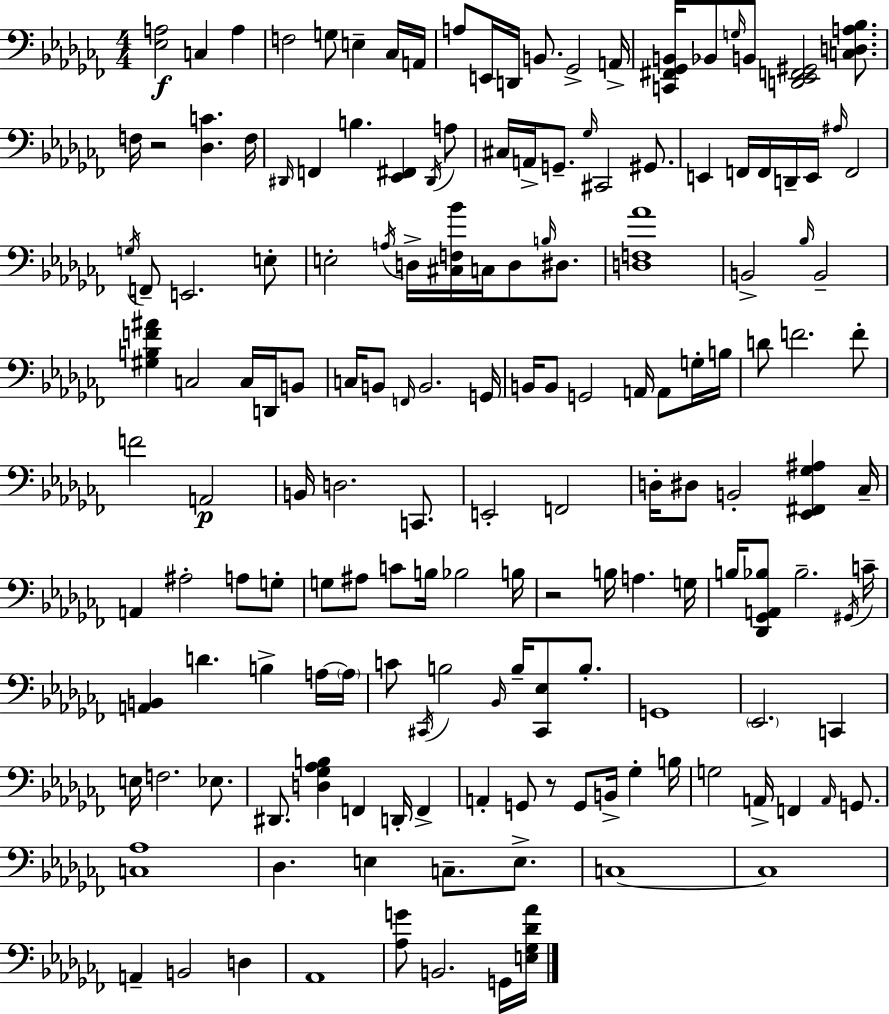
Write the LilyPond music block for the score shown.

{
  \clef bass
  \numericTimeSignature
  \time 4/4
  \key aes \minor
  <ees a>2\f c4 a4 | f2 g8 e4-- ces16 a,16 | a8 e,16 d,16 b,8. ges,2-> a,16-> | <c, fis, ges, b,>16 bes,8 \grace { g16 } b,8 <d, ees, f, gis,>2 <c d a bes>8. | \break f16 r2 <des c'>4. f16 | \grace { dis,16 } f,4 b4. <ees, fis,>4 \acciaccatura { dis,16 } a8 | cis16 a,16-> g,8.-- \grace { ges16 } cis,2 gis,8. | e,4 f,16 f,16 d,16-- e,16 \grace { ais16 } f,2 | \break \acciaccatura { g16 } f,8-- e,2. e8-. | e2-. \acciaccatura { a16 } d16-> <cis f bes'>16 c16 d8 \grace { b16 } dis8. | <d f aes'>1 | b,2-> \grace { bes16 } b,2-- | \break <gis b f' ais'>4 c2 c16 d,16 b,8 | c16 b,8 \grace { f,16 } b,2. g,16 | b,16 b,8 g,2 a,16 a,8 g16-. b16 | d'8 f'2. f'8-. | \break f'2 a,2\p | b,16 d2. c,8. | e,2-. f,2 | d16-. dis8 b,2-. <ees, fis, ges ais>4 ces16-- | \break a,4 ais2-. a8 g8-. | g8 ais8 c'8 b16 bes2 b16 | r2 b16 a4. g16 | b16 <des, ges, a, bes>8 bes2.-- \acciaccatura { gis,16 } c'16-- | \break <a, b,>4 d'4. b4-> a16~ \parenthesize a16 | c'8 \acciaccatura { cis,16 } b2 \grace { bes,16 } b16-- <cis, ees>8 b8.-. | g,1 | \parenthesize ees,2. c,4 | \break e16 f2. ees8. | dis,8. <d ges aes b>4 f,4 d,16-. f,4-> | a,4-. g,8 r8 g,8 b,16-> ges4-. b16 | g2 a,16-> f,4 \grace { a,16 } g,8. | \break <c aes>1 | des4. e4 c8.-- e8.-> | c1~ | c1 | \break a,4-- b,2 d4 | aes,1 | <aes g'>8 b,2. g,16 <e ges des' aes'>16 | \bar "|."
}